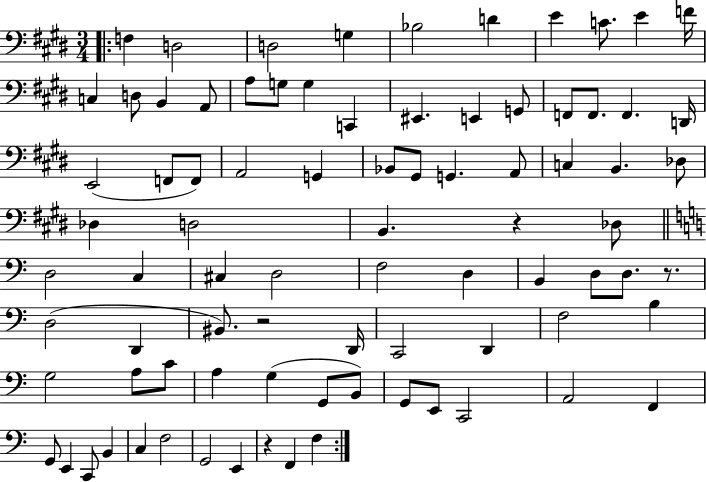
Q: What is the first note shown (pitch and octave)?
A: F3